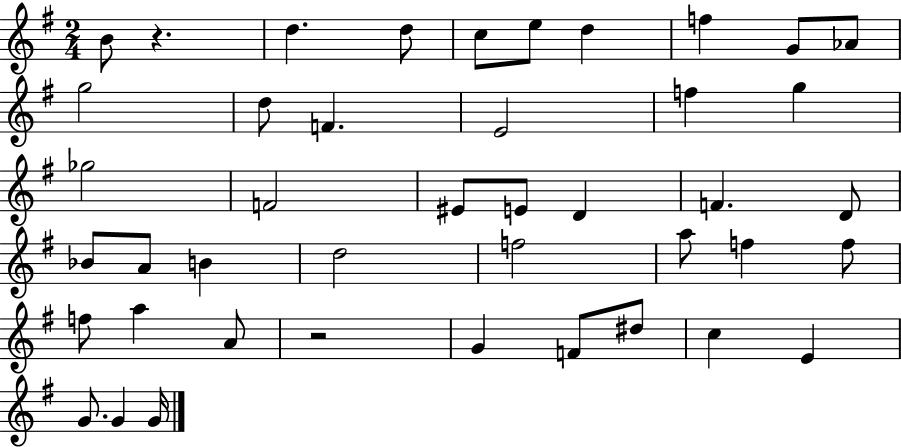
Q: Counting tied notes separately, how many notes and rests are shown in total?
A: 43